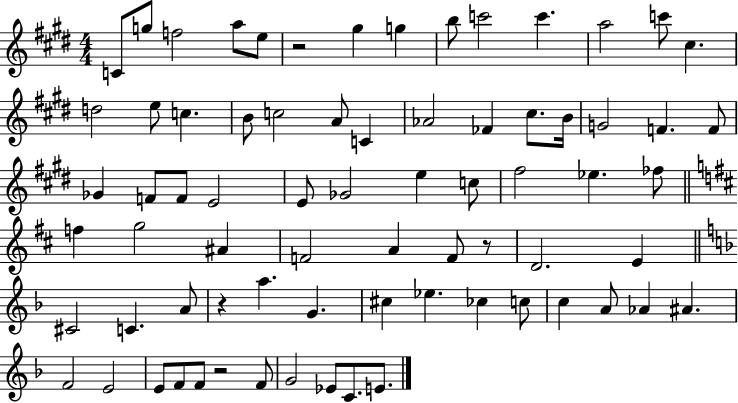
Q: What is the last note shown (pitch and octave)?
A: E4